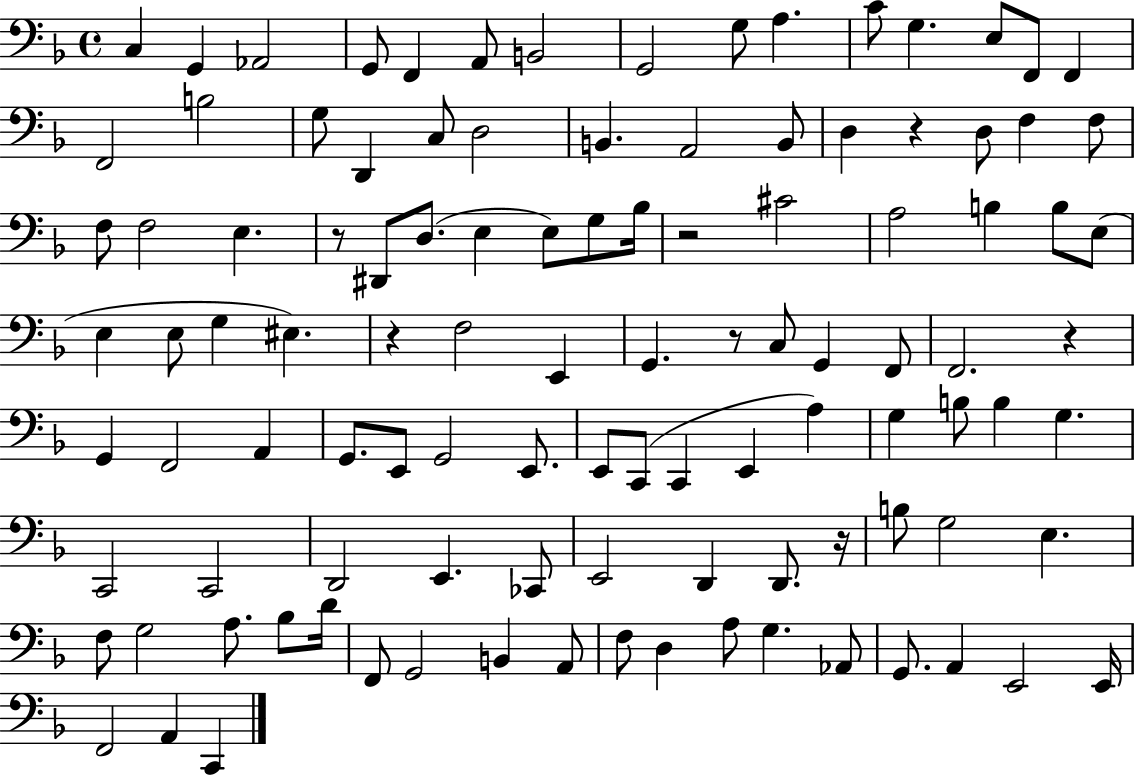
X:1
T:
M:C
L:1/8
K:F clef=bass
C,2 G,,2 _A,,4 | G,, F,,2 A,, =B,,4 | G,,4 G, A,3 | C G,3 E, F,, F,,2 |
F,,4 =B,4 | G, D,,2 C, D,4 | =B,,3 A,,4 =B,, | D,2 z2 D, F,2 F, |
F, F,4 E,3 | z ^D,, (=D,3/2 E,2 E,) G, B,/2 | z4 ^C4 | A,4 =B,2 =B, (E, |
E,2 E, G,2 ^E,3) | z2 F,4 E,,2 | G,,3 z C, G,,2 F,, | F,,6 z2 |
G,,2 F,,4 A,,2 | G,,3/2 E,, G,,4 E,,3/2 | E,, (C,, C,,2 E,,2 A,2) | G,2 =B, =B,2 G,3 |
C,,4 C,,4 | D,,4 E,,3 _C,, | E,,4 D,,2 D,,3/2 z/2 | =B, G,4 E,3 |
F, G,4 A,3/2 B, D/2 | F,, G,,4 =B,,2 A,, | F, D,2 A, G,3 _A,, | G,,3/2 A,,2 E,,4 E,,/2 |
F,,4 A,,2 C,,2 |]